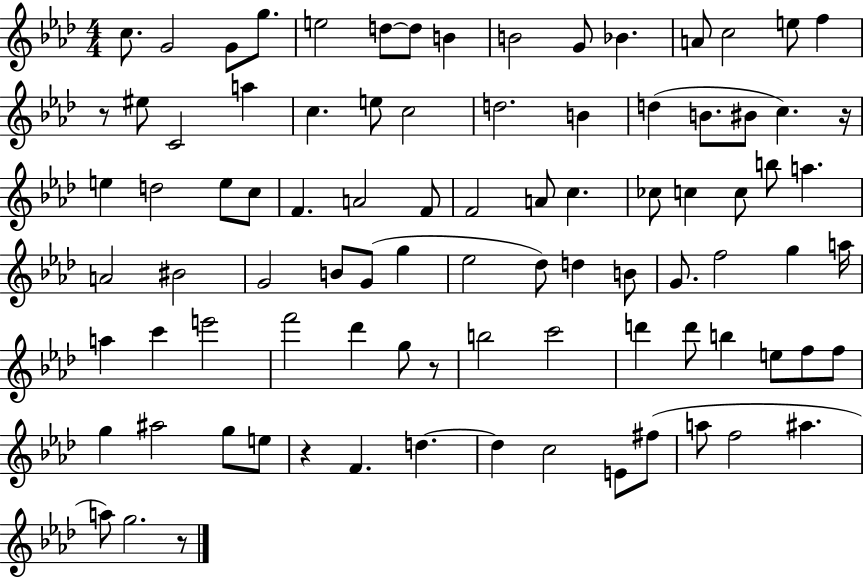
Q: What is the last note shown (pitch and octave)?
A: G5